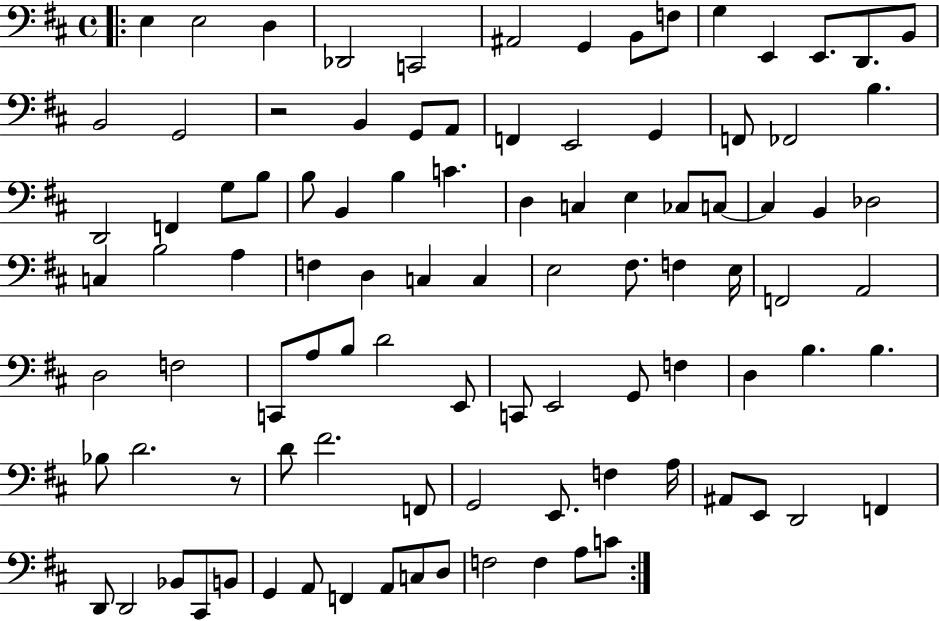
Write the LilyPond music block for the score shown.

{
  \clef bass
  \time 4/4
  \defaultTimeSignature
  \key d \major
  \repeat volta 2 { \bar ".|:" e4 e2 d4 | des,2 c,2 | ais,2 g,4 b,8 f8 | g4 e,4 e,8. d,8. b,8 | \break b,2 g,2 | r2 b,4 g,8 a,8 | f,4 e,2 g,4 | f,8 fes,2 b4. | \break d,2 f,4 g8 b8 | b8 b,4 b4 c'4. | d4 c4 e4 ces8 c8~ | c4 b,4 des2 | \break c4 b2 a4 | f4 d4 c4 c4 | e2 fis8. f4 e16 | f,2 a,2 | \break d2 f2 | c,8 a8 b8 d'2 e,8 | c,8 e,2 g,8 f4 | d4 b4. b4. | \break bes8 d'2. r8 | d'8 fis'2. f,8 | g,2 e,8. f4 a16 | ais,8 e,8 d,2 f,4 | \break d,8 d,2 bes,8 cis,8 b,8 | g,4 a,8 f,4 a,8 c8 d8 | f2 f4 a8 c'8 | }
}